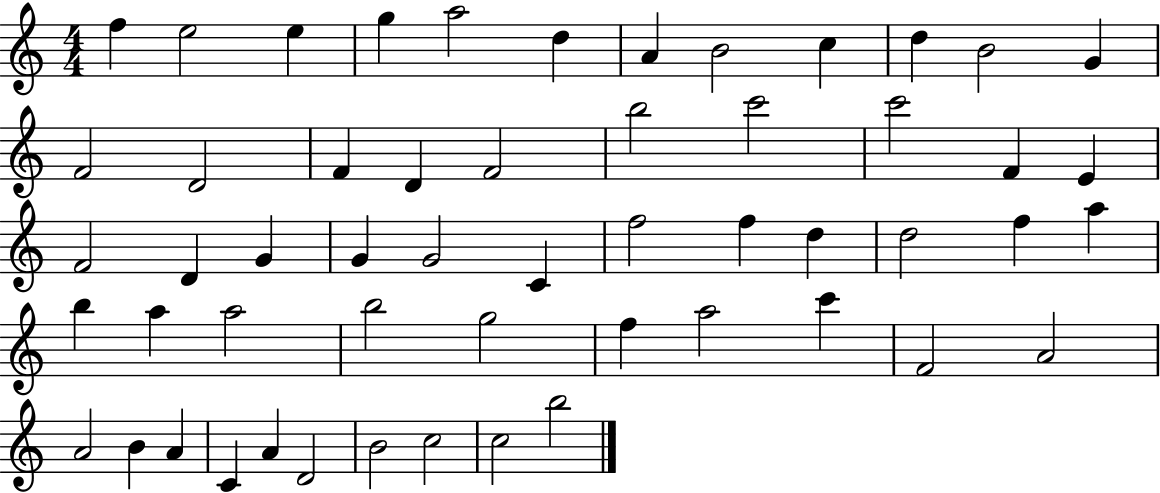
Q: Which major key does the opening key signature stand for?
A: C major